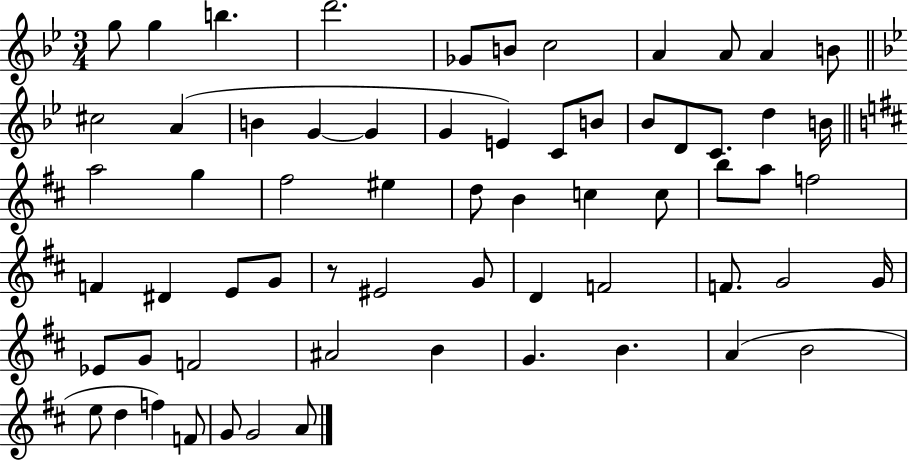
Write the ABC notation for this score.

X:1
T:
M:3/4
L:1/8
K:Bb
g g2 =b3 | d'6 | _G =B c4 | A2 A A2 =B ||
K:Bb
^c4 (A2 | =B2 G2- G2 | G2 =E2) C =B | B D C3/2 d2 =B/2 ||
K:D
a4 g2 | f4 ^e2 | d B2 =c2 =c | b a =f4 |
=F2 ^D2 E G | z ^E4 G | D2 =F4 | =F3/2 G4 G/2 |
_E G =F4 | ^A4 B2 | G3 B3 | (A2 B4 |
e d2 =f2) =F | G G4 A |]